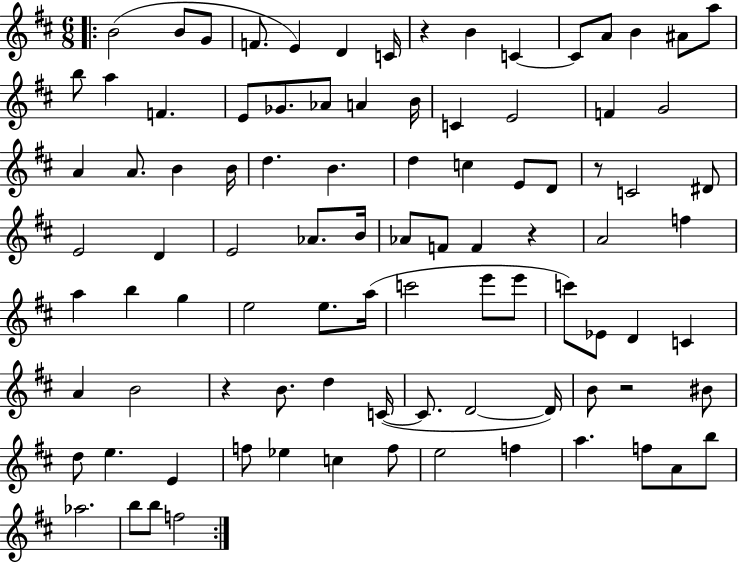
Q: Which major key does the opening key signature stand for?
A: D major